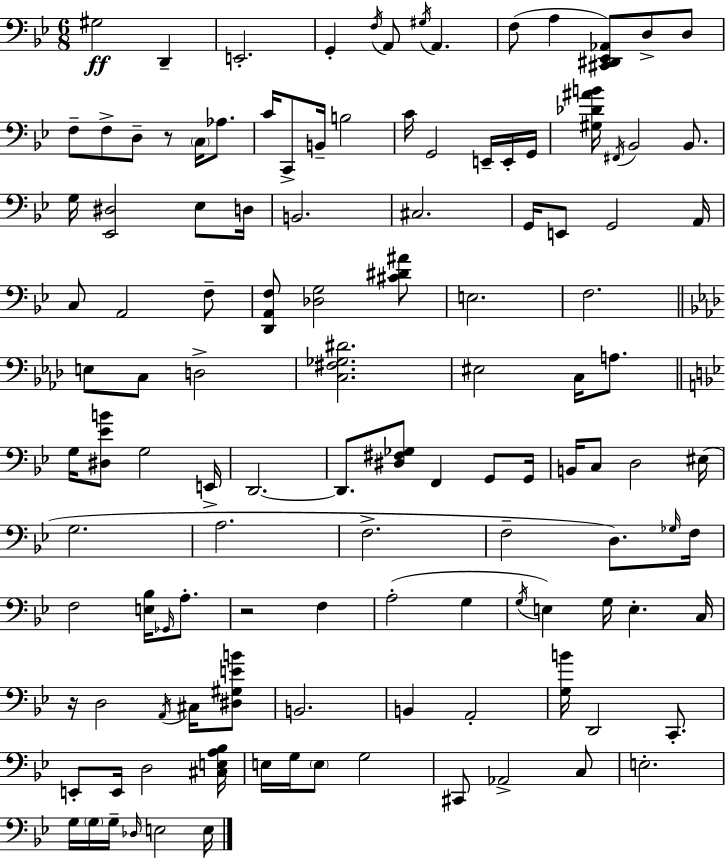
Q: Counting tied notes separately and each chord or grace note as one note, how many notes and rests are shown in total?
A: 120